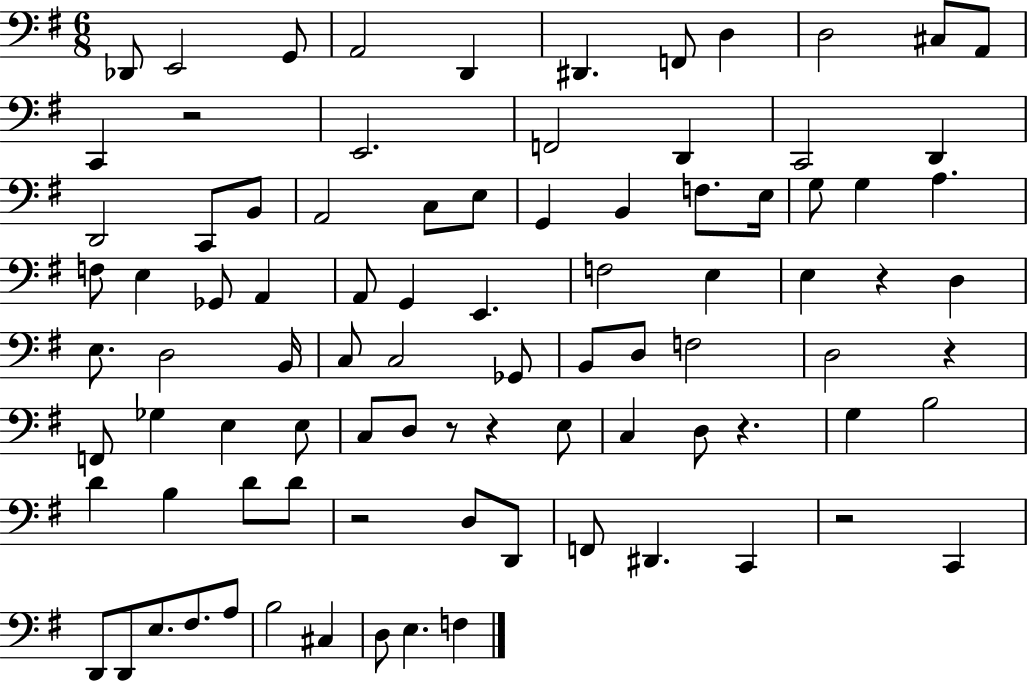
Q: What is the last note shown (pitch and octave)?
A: F3